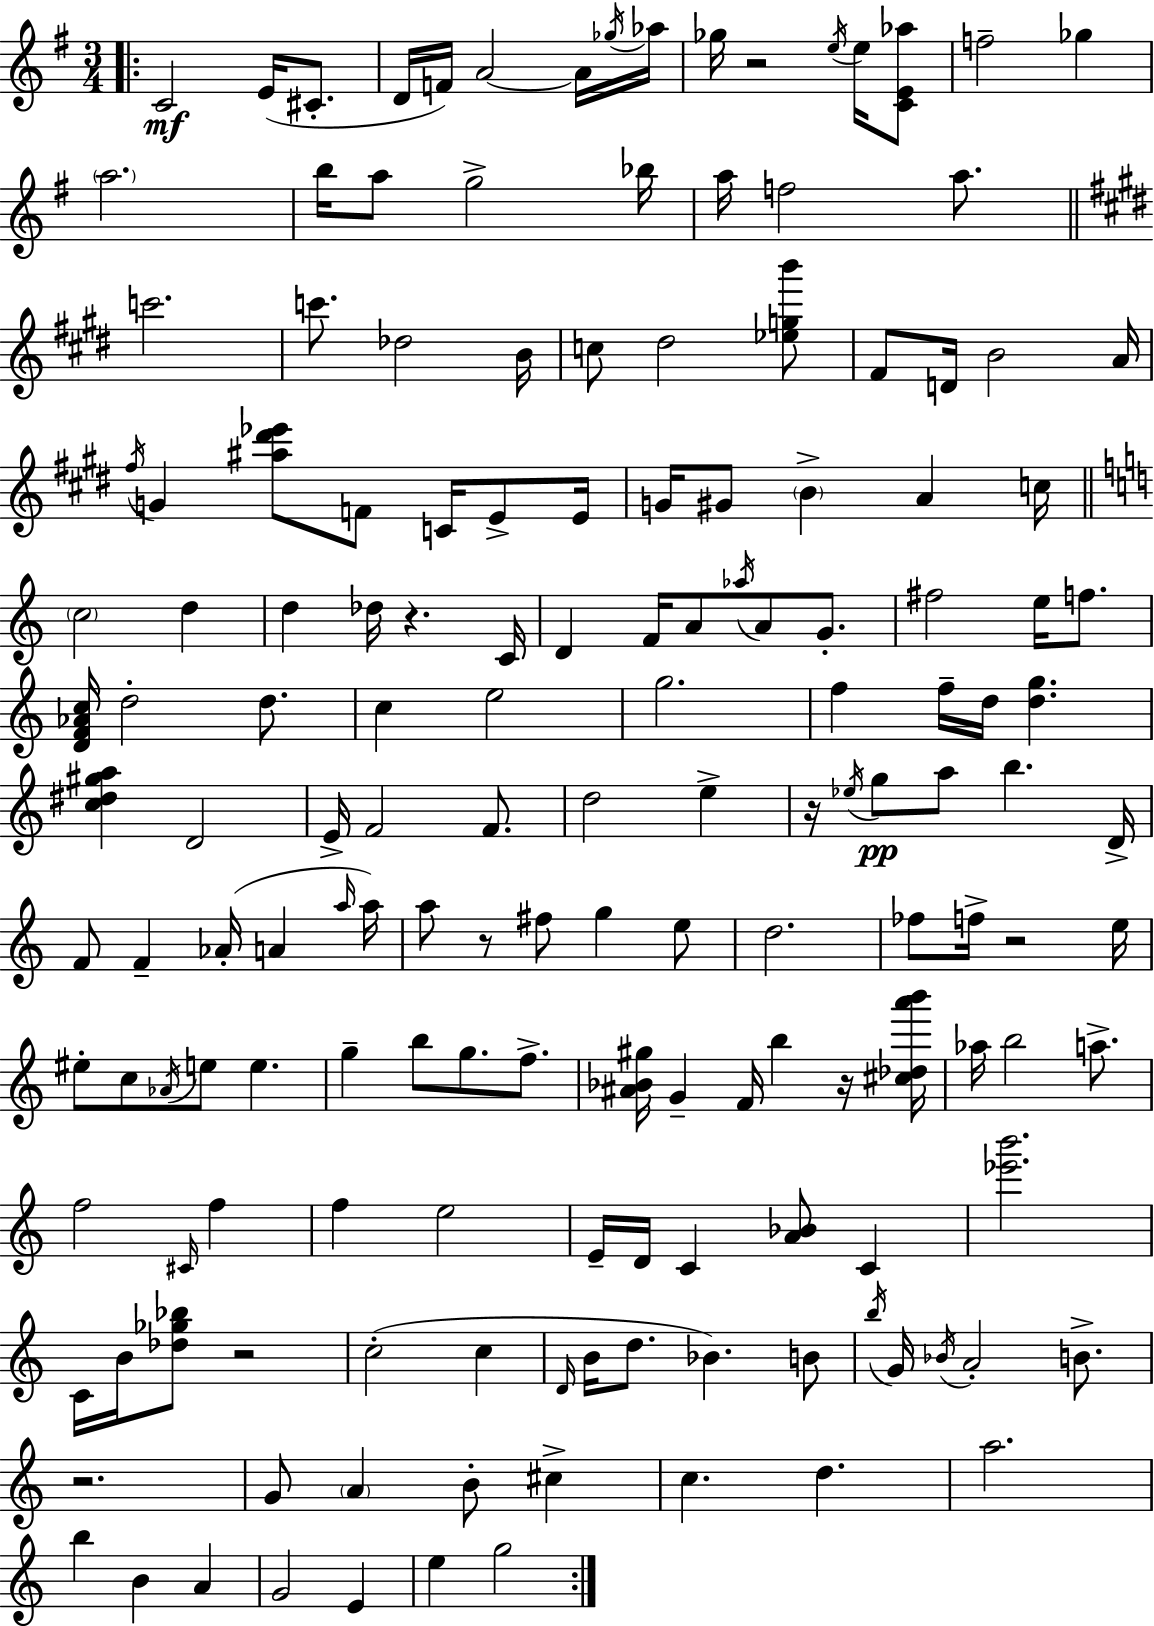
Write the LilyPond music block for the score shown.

{
  \clef treble
  \numericTimeSignature
  \time 3/4
  \key e \minor
  \repeat volta 2 { \bar ".|:" c'2\mf e'16( cis'8.-. | d'16 f'16) a'2~ a'16 \acciaccatura { ges''16 } aes''16 | ges''16 r2 \acciaccatura { e''16 } e''16 <c' e' aes''>8 | f''2-- ges''4 | \break \parenthesize a''2. | b''16 a''8 g''2-> bes''16 | a''16 f''2 a''8. | \bar "||" \break \key e \major c'''2. | c'''8. des''2 b'16 | c''8 dis''2 <ees'' g'' b'''>8 | fis'8 d'16 b'2 a'16 | \break \acciaccatura { fis''16 } g'4 <ais'' dis''' ees'''>8 f'8 c'16 e'8-> e'16 | g'16 gis'8 \parenthesize b'4-> a'4 c''16 | \bar "||" \break \key a \minor \parenthesize c''2 d''4 | d''4 des''16 r4. c'16 | d'4 f'16 a'8 \acciaccatura { aes''16 } a'8 g'8.-. | fis''2 e''16 f''8. | \break <d' f' aes' c''>16 d''2-. d''8. | c''4 e''2 | g''2. | f''4 f''16-- d''16 <d'' g''>4. | \break <c'' dis'' gis'' a''>4 d'2 | e'16-> f'2 f'8. | d''2 e''4-> | r16 \acciaccatura { ees''16 }\pp g''8 a''8 b''4. d'16-> | \break f'8 f'4-- aes'16-.( a'4 \grace { a''16 }) a''16 | a''8 r8 fis''8 g''4 e''8 | d''2. | fes''8 f''16-> r2 e''16 | \break eis''8-. c''8 \acciaccatura { aes'16 } e''8 e''4. | g''4-- b''8 g''8. f''8.-> | <ais' bes' gis''>16 g'4-- f'16 b''4 r16 <cis'' des'' a''' b'''>16 | aes''16 b''2 a''8.-> | \break f''2 \grace { cis'16 } f''4 | f''4 e''2 | e'16-- d'16 c'4 <a' bes'>8 c'4 | <ees''' b'''>2. | \break c'16 b'16 <des'' ges'' bes''>8 r2 | c''2-.( c''4 | \grace { d'16 } b'16 d''8. bes'4.) b'8 | \acciaccatura { b''16 } g'16 \acciaccatura { bes'16 } a'2-. b'8.-> | \break r2. | g'8 \parenthesize a'4 b'8-. cis''4-> | c''4. d''4. | a''2. | \break b''4 b'4 a'4 | g'2 e'4 | e''4 g''2 | }
}